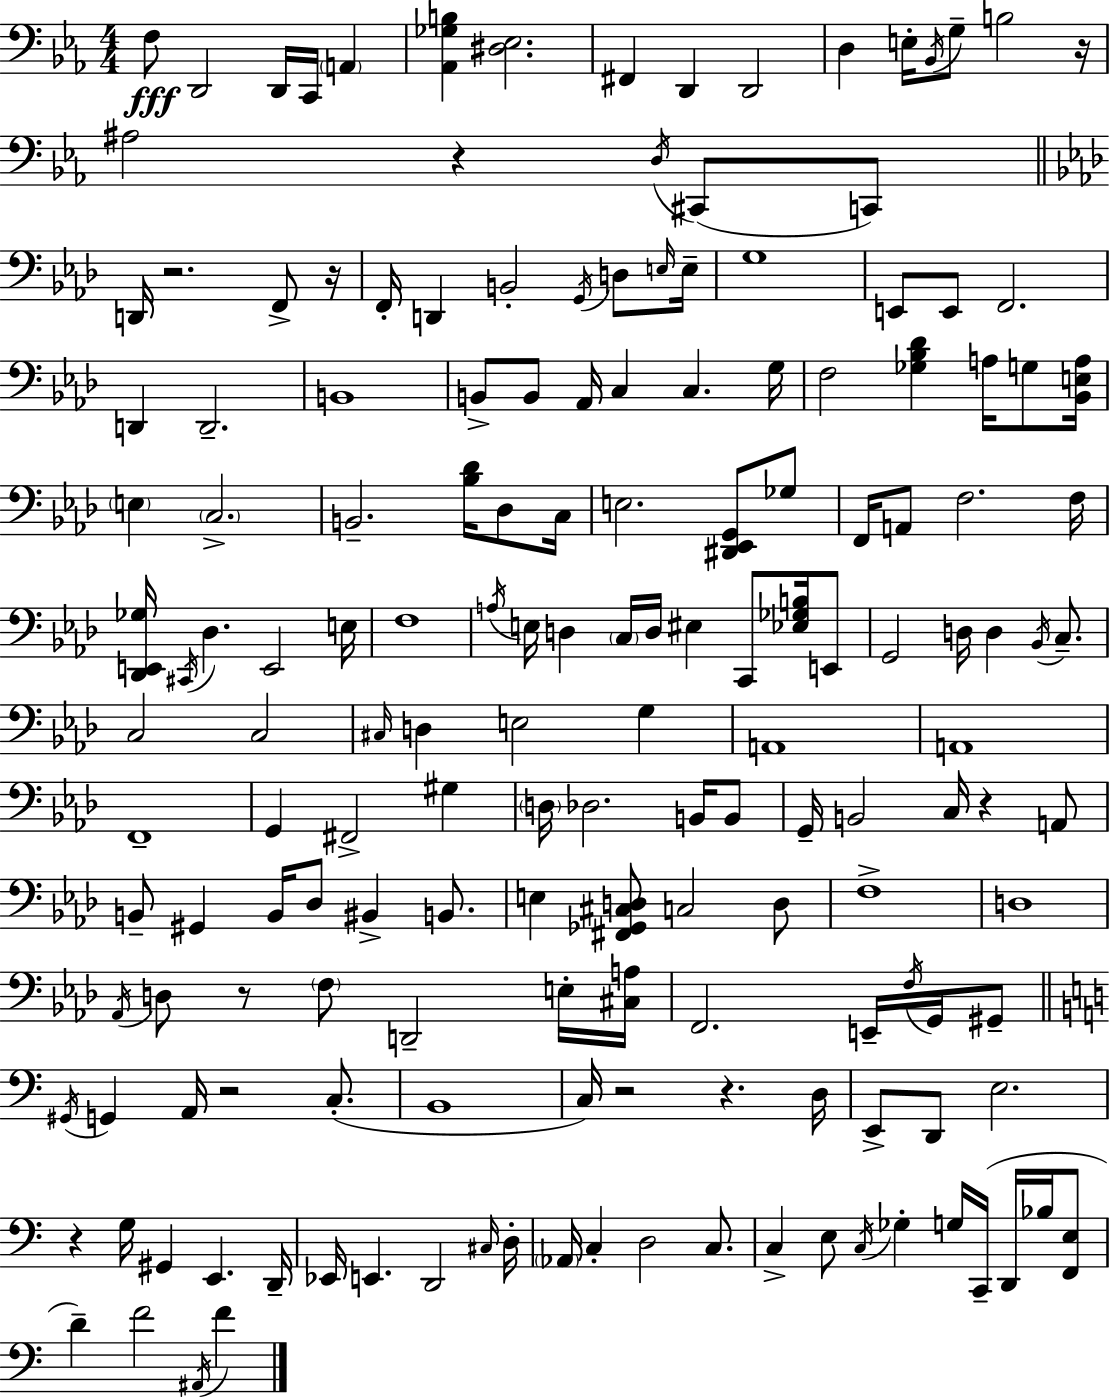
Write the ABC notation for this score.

X:1
T:
M:4/4
L:1/8
K:Eb clef=bass
!fff!F, D,,4 D,,/2 C,,/2 =A,,2 | [A,,_G,=B,]2 [^D,E,]6 | ^F,,2 D,,2 D,,4 | D,2 .=E,/2 {/B,,/2} !tenuto!G, =B,4 z/2 |
^A,4 z2 {/D,/2} (^C,, =C,,) ||
K:Ab clef=bass
=D,,/2 z6 !accent!F,, z/2 | .F,,/2 =D,,2 .=B,,4 {/G,,/2} =D, {=E,/2} !tenuto!=E,/2 | G,8 | =E,, =E,, F,,6 |
=D,,2 !tenuto!=D,,6 | =B,,8 | !accent!=B,, =B,, A,,/2 C,2 C,3 G,/2 | F,4 [_G,B,D]2 =A,/2 =G, [B,,=E,=A,]/2 |
=E,2 !accent!C,6 | !tenuto!=B,,6 [_B,D]/2 D, C,/2 | =E,6 [^D,,_E,,G,,] _G, | F,,/2 =A,, F,6 F,/2 |
[D,,=E,,_G,]/2 {/^C,,/2} D,3 =E,,4 =E,/2 | F,8 | {/=A,/2} =E,/2 =D,2 C,/2 =D,/2 ^E,2 C,, [_E,_G,=B,]/2 =E,, | G,,4 =D,/2 =D,2 {/B,,/2} !tenuto!C,3/2 |
C,4 C,4 | {^C,/2} =D,2 =E,4 G,2 | =A,,8 | =A,,8 |
!tenuto!F,,8 | G,,2 !accent!^F,,4 ^G,2 | =D,/2 _D,6 =B,,/2 =B,, | !tenuto!G,,/2 =B,,4 C,/2 z2 =A,, |
!tenuto!=B,, ^G,,2 =B,,/2 D, !accent!^B,,2 =B,,3/2 | =E,2 [^F,,_G,,^C,=D,] =C,4 =D, | !accent!F,8 | =D,8 |
{/A,,/2} =D, z F, !tenuto!=D,,4 .=E,/2 [^C,=A,]/2 | F,,6 !tenuto!=E,,/2 {/F,/2} G,,/2 !tenuto!^G,, ||
K:C clef=bass
{/^G,,/2} =G,,2 A,,/2 z4 (.C,3/2 | B,,8 | C,/2) z4 z3 D,/2 | !accent!E,, D,, E,6 |
z2 G,/2 ^G,,2 E,,3 !tenuto!D,,/2 | _E,,/2 =E,,3 D,,4 {^C,/2} .D,/2 | _A,,/2 .C,2 D,4 C,3/2 | !accent!C,2 E, {/C,/2} ._G,2 =G,/2 (!tenuto!C,,/2 D,,/2 _B,/2 [F,,E,] |
!tenuto!D2) F4 {/^A,,/2} F2 |]